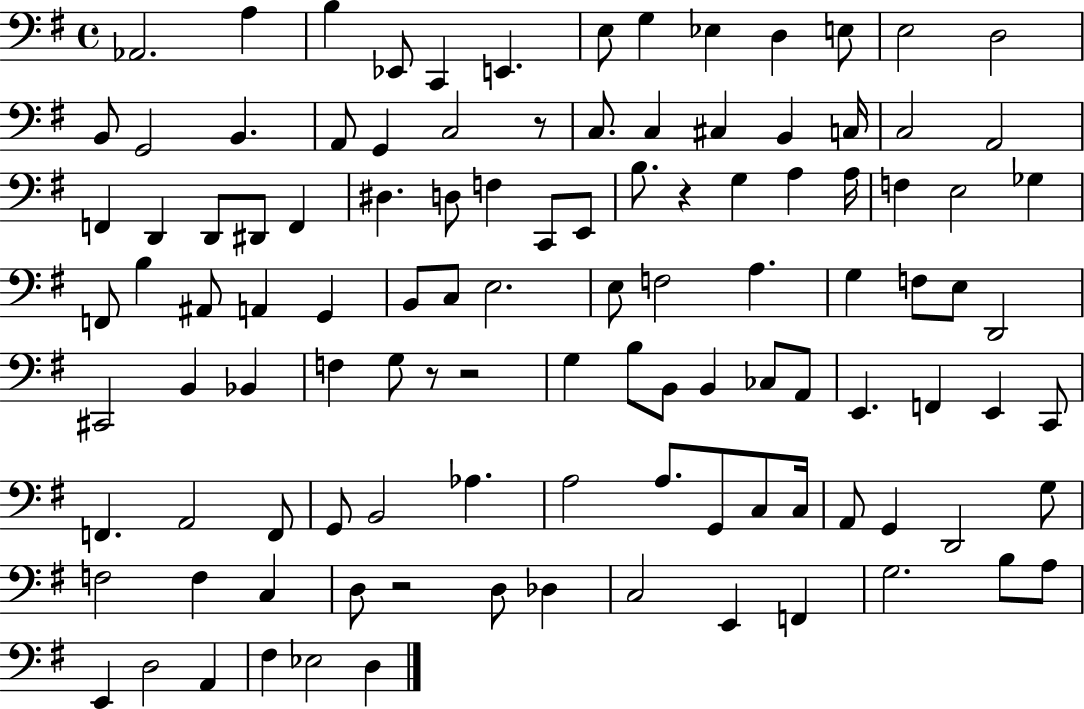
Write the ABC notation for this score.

X:1
T:
M:C
L:1/8
K:G clef=bass
_A,,6 =A,2 | B,2 _E,, C,,2 =E,,3 | E, G,2 _E,2 D,2 =E, | E,4 D,4 |
B,, G,,4 B,,3 | A,, G,,2 C,4 z | C,3/2 C,2 ^C,2 B,,2 =C,/2 | C,4 A,,4 |
=F,,2 D,,2 D,, ^D,, =F,,2 | ^D,3 =D, =F,2 C,, E,, | B,3/2 z2 G,2 A,2 A,/2 | =F,2 E,4 _G,2 |
=F,, B,2 ^A,, =A,,2 G,,2 | B,, C, E,6 | E, =F,4 A,3 | G,2 =F, E, D,,4 |
^C,,4 B,,2 _B,,2 | =F,2 G, z z4 | G,2 B, B,, B,,2 _C, A,, | E,,3 =F,,2 E,,2 C,, |
=F,,3 A,,4 =F,, | G,, B,,4 _A,3 | A,4 A,3/2 G,, C, C,/2 | A,, G,,2 D,,4 G, |
=F,4 =F,2 C,2 | D, z4 D, _D,2 | C,4 E,,2 =F,,2 | G,6 B, A, |
E,,2 D,4 A,,2 | F,2 _E,4 D,2 |]